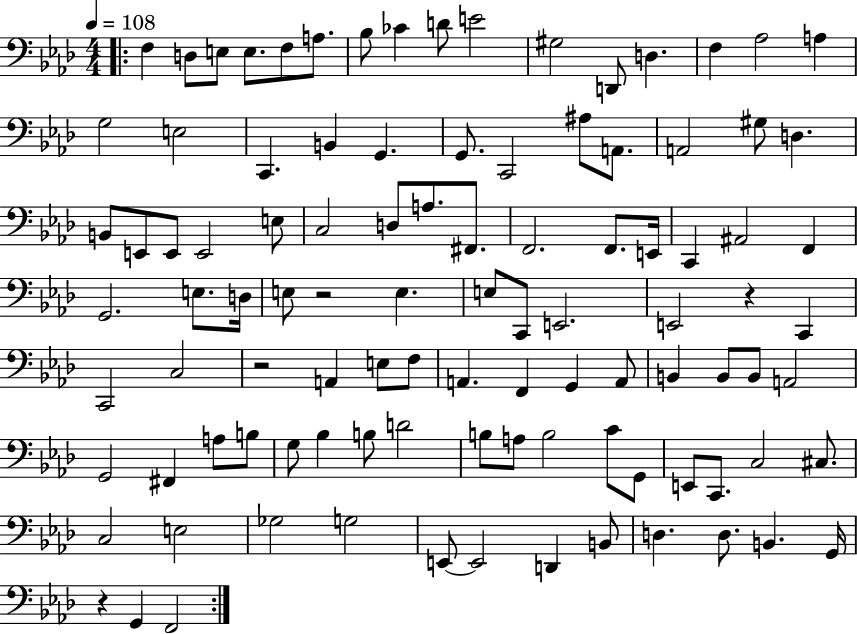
F3/q D3/e E3/e E3/e. F3/e A3/e. Bb3/e Cb4/q D4/e E4/h G#3/h D2/e D3/q. F3/q Ab3/h A3/q G3/h E3/h C2/q. B2/q G2/q. G2/e. C2/h A#3/e A2/e. A2/h G#3/e D3/q. B2/e E2/e E2/e E2/h E3/e C3/h D3/e A3/e. F#2/e. F2/h. F2/e. E2/s C2/q A#2/h F2/q G2/h. E3/e. D3/s E3/e R/h E3/q. E3/e C2/e E2/h. E2/h R/q C2/q C2/h C3/h R/h A2/q E3/e F3/e A2/q. F2/q G2/q A2/e B2/q B2/e B2/e A2/h G2/h F#2/q A3/e B3/e G3/e Bb3/q B3/e D4/h B3/e A3/e B3/h C4/e G2/e E2/e C2/e. C3/h C#3/e. C3/h E3/h Gb3/h G3/h E2/e E2/h D2/q B2/e D3/q. D3/e. B2/q. G2/s R/q G2/q F2/h